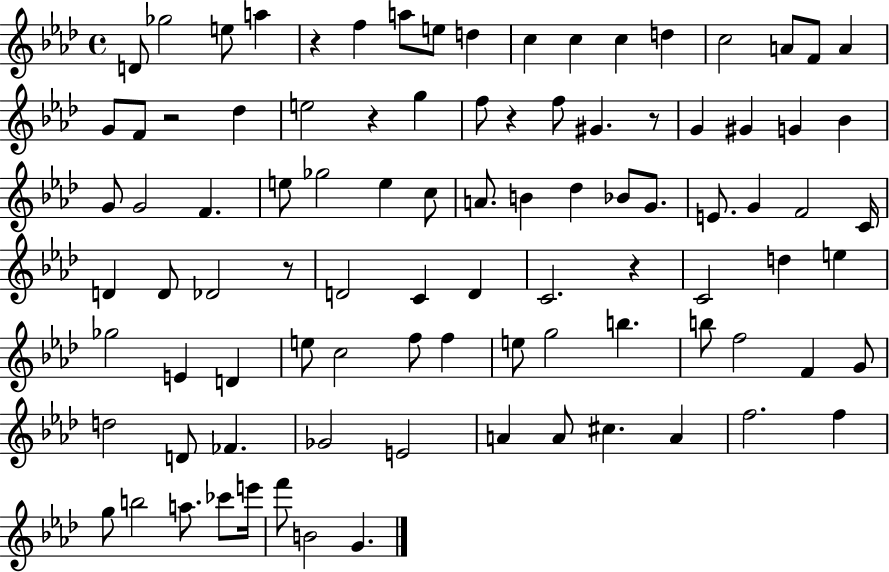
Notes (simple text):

D4/e Gb5/h E5/e A5/q R/q F5/q A5/e E5/e D5/q C5/q C5/q C5/q D5/q C5/h A4/e F4/e A4/q G4/e F4/e R/h Db5/q E5/h R/q G5/q F5/e R/q F5/e G#4/q. R/e G4/q G#4/q G4/q Bb4/q G4/e G4/h F4/q. E5/e Gb5/h E5/q C5/e A4/e. B4/q Db5/q Bb4/e G4/e. E4/e. G4/q F4/h C4/s D4/q D4/e Db4/h R/e D4/h C4/q D4/q C4/h. R/q C4/h D5/q E5/q Gb5/h E4/q D4/q E5/e C5/h F5/e F5/q E5/e G5/h B5/q. B5/e F5/h F4/q G4/e D5/h D4/e Fb4/q. Gb4/h E4/h A4/q A4/e C#5/q. A4/q F5/h. F5/q G5/e B5/h A5/e. Cb6/e E6/s F6/e B4/h G4/q.